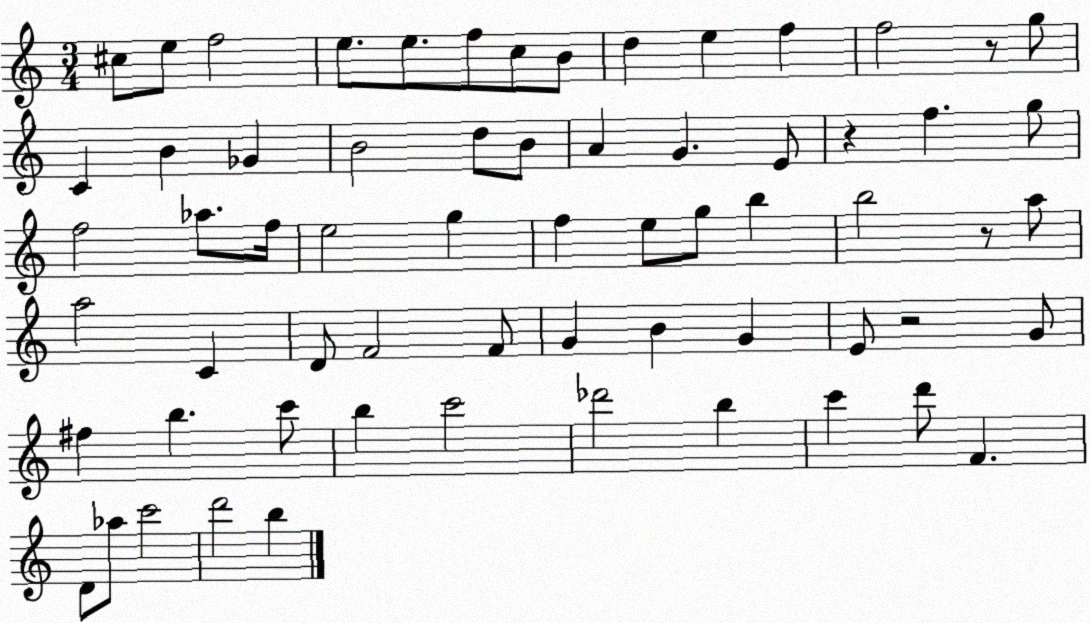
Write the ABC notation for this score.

X:1
T:
M:3/4
L:1/8
K:C
^c e f4 | e3/2 e3/2 f c B | d2 e2 f2 | f4 z g |
C2 B2 _G2 | B4 d B | A2 G3 E | z2 f3 g |
f4 _a3/2 f/2 | e4 g2 | f2 e g b2 | b4 z a |
a4 C2 | D F4 F | G2 B2 G2 | E z4 G |
^f2 b3 c' | b2 c'4 | _d'4 b2 | c'2 d' F3 |
D _a c'4 | d'4 b2 |]